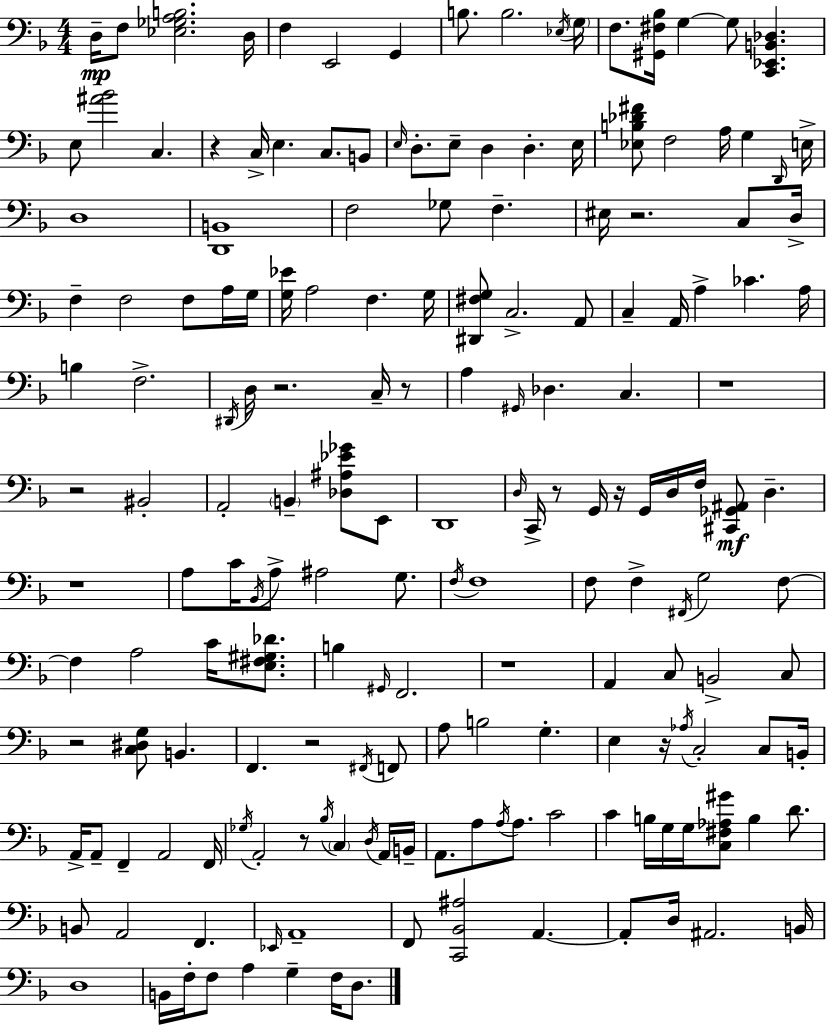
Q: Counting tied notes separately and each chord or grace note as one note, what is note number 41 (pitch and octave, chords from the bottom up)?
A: E#3